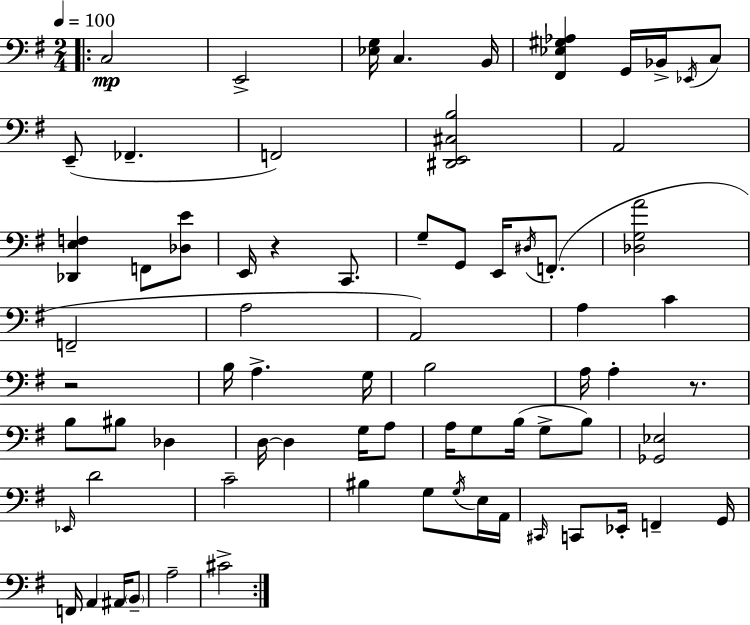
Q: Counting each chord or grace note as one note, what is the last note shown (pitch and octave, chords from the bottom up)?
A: C#4